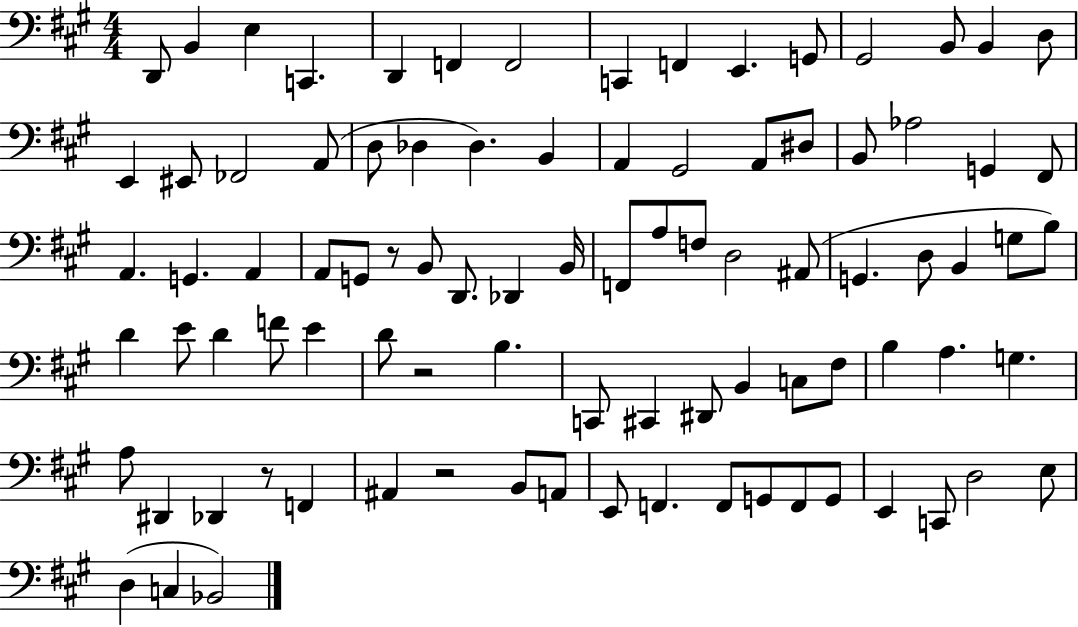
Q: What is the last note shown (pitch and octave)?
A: Bb2